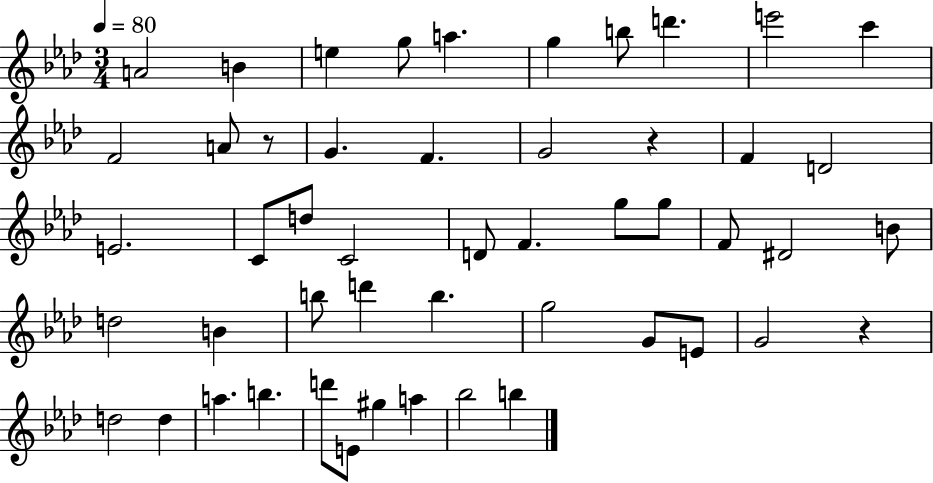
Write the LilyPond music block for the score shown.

{
  \clef treble
  \numericTimeSignature
  \time 3/4
  \key aes \major
  \tempo 4 = 80
  a'2 b'4 | e''4 g''8 a''4. | g''4 b''8 d'''4. | e'''2 c'''4 | \break f'2 a'8 r8 | g'4. f'4. | g'2 r4 | f'4 d'2 | \break e'2. | c'8 d''8 c'2 | d'8 f'4. g''8 g''8 | f'8 dis'2 b'8 | \break d''2 b'4 | b''8 d'''4 b''4. | g''2 g'8 e'8 | g'2 r4 | \break d''2 d''4 | a''4. b''4. | d'''8 e'8 gis''4 a''4 | bes''2 b''4 | \break \bar "|."
}